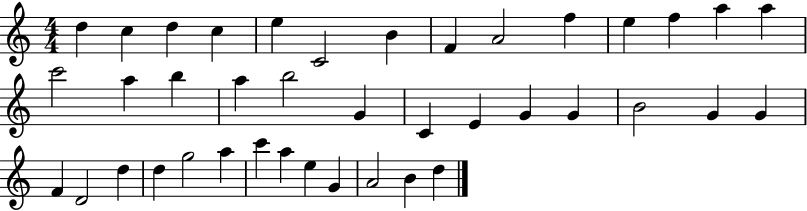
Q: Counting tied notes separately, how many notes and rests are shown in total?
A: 40